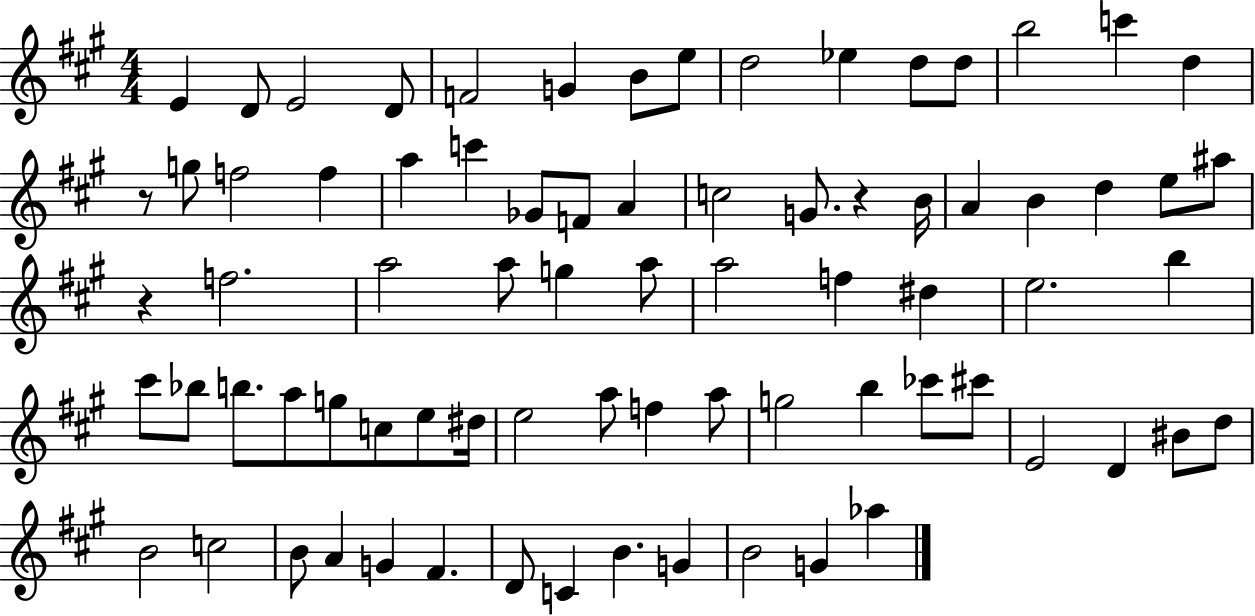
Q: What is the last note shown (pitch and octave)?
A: Ab5